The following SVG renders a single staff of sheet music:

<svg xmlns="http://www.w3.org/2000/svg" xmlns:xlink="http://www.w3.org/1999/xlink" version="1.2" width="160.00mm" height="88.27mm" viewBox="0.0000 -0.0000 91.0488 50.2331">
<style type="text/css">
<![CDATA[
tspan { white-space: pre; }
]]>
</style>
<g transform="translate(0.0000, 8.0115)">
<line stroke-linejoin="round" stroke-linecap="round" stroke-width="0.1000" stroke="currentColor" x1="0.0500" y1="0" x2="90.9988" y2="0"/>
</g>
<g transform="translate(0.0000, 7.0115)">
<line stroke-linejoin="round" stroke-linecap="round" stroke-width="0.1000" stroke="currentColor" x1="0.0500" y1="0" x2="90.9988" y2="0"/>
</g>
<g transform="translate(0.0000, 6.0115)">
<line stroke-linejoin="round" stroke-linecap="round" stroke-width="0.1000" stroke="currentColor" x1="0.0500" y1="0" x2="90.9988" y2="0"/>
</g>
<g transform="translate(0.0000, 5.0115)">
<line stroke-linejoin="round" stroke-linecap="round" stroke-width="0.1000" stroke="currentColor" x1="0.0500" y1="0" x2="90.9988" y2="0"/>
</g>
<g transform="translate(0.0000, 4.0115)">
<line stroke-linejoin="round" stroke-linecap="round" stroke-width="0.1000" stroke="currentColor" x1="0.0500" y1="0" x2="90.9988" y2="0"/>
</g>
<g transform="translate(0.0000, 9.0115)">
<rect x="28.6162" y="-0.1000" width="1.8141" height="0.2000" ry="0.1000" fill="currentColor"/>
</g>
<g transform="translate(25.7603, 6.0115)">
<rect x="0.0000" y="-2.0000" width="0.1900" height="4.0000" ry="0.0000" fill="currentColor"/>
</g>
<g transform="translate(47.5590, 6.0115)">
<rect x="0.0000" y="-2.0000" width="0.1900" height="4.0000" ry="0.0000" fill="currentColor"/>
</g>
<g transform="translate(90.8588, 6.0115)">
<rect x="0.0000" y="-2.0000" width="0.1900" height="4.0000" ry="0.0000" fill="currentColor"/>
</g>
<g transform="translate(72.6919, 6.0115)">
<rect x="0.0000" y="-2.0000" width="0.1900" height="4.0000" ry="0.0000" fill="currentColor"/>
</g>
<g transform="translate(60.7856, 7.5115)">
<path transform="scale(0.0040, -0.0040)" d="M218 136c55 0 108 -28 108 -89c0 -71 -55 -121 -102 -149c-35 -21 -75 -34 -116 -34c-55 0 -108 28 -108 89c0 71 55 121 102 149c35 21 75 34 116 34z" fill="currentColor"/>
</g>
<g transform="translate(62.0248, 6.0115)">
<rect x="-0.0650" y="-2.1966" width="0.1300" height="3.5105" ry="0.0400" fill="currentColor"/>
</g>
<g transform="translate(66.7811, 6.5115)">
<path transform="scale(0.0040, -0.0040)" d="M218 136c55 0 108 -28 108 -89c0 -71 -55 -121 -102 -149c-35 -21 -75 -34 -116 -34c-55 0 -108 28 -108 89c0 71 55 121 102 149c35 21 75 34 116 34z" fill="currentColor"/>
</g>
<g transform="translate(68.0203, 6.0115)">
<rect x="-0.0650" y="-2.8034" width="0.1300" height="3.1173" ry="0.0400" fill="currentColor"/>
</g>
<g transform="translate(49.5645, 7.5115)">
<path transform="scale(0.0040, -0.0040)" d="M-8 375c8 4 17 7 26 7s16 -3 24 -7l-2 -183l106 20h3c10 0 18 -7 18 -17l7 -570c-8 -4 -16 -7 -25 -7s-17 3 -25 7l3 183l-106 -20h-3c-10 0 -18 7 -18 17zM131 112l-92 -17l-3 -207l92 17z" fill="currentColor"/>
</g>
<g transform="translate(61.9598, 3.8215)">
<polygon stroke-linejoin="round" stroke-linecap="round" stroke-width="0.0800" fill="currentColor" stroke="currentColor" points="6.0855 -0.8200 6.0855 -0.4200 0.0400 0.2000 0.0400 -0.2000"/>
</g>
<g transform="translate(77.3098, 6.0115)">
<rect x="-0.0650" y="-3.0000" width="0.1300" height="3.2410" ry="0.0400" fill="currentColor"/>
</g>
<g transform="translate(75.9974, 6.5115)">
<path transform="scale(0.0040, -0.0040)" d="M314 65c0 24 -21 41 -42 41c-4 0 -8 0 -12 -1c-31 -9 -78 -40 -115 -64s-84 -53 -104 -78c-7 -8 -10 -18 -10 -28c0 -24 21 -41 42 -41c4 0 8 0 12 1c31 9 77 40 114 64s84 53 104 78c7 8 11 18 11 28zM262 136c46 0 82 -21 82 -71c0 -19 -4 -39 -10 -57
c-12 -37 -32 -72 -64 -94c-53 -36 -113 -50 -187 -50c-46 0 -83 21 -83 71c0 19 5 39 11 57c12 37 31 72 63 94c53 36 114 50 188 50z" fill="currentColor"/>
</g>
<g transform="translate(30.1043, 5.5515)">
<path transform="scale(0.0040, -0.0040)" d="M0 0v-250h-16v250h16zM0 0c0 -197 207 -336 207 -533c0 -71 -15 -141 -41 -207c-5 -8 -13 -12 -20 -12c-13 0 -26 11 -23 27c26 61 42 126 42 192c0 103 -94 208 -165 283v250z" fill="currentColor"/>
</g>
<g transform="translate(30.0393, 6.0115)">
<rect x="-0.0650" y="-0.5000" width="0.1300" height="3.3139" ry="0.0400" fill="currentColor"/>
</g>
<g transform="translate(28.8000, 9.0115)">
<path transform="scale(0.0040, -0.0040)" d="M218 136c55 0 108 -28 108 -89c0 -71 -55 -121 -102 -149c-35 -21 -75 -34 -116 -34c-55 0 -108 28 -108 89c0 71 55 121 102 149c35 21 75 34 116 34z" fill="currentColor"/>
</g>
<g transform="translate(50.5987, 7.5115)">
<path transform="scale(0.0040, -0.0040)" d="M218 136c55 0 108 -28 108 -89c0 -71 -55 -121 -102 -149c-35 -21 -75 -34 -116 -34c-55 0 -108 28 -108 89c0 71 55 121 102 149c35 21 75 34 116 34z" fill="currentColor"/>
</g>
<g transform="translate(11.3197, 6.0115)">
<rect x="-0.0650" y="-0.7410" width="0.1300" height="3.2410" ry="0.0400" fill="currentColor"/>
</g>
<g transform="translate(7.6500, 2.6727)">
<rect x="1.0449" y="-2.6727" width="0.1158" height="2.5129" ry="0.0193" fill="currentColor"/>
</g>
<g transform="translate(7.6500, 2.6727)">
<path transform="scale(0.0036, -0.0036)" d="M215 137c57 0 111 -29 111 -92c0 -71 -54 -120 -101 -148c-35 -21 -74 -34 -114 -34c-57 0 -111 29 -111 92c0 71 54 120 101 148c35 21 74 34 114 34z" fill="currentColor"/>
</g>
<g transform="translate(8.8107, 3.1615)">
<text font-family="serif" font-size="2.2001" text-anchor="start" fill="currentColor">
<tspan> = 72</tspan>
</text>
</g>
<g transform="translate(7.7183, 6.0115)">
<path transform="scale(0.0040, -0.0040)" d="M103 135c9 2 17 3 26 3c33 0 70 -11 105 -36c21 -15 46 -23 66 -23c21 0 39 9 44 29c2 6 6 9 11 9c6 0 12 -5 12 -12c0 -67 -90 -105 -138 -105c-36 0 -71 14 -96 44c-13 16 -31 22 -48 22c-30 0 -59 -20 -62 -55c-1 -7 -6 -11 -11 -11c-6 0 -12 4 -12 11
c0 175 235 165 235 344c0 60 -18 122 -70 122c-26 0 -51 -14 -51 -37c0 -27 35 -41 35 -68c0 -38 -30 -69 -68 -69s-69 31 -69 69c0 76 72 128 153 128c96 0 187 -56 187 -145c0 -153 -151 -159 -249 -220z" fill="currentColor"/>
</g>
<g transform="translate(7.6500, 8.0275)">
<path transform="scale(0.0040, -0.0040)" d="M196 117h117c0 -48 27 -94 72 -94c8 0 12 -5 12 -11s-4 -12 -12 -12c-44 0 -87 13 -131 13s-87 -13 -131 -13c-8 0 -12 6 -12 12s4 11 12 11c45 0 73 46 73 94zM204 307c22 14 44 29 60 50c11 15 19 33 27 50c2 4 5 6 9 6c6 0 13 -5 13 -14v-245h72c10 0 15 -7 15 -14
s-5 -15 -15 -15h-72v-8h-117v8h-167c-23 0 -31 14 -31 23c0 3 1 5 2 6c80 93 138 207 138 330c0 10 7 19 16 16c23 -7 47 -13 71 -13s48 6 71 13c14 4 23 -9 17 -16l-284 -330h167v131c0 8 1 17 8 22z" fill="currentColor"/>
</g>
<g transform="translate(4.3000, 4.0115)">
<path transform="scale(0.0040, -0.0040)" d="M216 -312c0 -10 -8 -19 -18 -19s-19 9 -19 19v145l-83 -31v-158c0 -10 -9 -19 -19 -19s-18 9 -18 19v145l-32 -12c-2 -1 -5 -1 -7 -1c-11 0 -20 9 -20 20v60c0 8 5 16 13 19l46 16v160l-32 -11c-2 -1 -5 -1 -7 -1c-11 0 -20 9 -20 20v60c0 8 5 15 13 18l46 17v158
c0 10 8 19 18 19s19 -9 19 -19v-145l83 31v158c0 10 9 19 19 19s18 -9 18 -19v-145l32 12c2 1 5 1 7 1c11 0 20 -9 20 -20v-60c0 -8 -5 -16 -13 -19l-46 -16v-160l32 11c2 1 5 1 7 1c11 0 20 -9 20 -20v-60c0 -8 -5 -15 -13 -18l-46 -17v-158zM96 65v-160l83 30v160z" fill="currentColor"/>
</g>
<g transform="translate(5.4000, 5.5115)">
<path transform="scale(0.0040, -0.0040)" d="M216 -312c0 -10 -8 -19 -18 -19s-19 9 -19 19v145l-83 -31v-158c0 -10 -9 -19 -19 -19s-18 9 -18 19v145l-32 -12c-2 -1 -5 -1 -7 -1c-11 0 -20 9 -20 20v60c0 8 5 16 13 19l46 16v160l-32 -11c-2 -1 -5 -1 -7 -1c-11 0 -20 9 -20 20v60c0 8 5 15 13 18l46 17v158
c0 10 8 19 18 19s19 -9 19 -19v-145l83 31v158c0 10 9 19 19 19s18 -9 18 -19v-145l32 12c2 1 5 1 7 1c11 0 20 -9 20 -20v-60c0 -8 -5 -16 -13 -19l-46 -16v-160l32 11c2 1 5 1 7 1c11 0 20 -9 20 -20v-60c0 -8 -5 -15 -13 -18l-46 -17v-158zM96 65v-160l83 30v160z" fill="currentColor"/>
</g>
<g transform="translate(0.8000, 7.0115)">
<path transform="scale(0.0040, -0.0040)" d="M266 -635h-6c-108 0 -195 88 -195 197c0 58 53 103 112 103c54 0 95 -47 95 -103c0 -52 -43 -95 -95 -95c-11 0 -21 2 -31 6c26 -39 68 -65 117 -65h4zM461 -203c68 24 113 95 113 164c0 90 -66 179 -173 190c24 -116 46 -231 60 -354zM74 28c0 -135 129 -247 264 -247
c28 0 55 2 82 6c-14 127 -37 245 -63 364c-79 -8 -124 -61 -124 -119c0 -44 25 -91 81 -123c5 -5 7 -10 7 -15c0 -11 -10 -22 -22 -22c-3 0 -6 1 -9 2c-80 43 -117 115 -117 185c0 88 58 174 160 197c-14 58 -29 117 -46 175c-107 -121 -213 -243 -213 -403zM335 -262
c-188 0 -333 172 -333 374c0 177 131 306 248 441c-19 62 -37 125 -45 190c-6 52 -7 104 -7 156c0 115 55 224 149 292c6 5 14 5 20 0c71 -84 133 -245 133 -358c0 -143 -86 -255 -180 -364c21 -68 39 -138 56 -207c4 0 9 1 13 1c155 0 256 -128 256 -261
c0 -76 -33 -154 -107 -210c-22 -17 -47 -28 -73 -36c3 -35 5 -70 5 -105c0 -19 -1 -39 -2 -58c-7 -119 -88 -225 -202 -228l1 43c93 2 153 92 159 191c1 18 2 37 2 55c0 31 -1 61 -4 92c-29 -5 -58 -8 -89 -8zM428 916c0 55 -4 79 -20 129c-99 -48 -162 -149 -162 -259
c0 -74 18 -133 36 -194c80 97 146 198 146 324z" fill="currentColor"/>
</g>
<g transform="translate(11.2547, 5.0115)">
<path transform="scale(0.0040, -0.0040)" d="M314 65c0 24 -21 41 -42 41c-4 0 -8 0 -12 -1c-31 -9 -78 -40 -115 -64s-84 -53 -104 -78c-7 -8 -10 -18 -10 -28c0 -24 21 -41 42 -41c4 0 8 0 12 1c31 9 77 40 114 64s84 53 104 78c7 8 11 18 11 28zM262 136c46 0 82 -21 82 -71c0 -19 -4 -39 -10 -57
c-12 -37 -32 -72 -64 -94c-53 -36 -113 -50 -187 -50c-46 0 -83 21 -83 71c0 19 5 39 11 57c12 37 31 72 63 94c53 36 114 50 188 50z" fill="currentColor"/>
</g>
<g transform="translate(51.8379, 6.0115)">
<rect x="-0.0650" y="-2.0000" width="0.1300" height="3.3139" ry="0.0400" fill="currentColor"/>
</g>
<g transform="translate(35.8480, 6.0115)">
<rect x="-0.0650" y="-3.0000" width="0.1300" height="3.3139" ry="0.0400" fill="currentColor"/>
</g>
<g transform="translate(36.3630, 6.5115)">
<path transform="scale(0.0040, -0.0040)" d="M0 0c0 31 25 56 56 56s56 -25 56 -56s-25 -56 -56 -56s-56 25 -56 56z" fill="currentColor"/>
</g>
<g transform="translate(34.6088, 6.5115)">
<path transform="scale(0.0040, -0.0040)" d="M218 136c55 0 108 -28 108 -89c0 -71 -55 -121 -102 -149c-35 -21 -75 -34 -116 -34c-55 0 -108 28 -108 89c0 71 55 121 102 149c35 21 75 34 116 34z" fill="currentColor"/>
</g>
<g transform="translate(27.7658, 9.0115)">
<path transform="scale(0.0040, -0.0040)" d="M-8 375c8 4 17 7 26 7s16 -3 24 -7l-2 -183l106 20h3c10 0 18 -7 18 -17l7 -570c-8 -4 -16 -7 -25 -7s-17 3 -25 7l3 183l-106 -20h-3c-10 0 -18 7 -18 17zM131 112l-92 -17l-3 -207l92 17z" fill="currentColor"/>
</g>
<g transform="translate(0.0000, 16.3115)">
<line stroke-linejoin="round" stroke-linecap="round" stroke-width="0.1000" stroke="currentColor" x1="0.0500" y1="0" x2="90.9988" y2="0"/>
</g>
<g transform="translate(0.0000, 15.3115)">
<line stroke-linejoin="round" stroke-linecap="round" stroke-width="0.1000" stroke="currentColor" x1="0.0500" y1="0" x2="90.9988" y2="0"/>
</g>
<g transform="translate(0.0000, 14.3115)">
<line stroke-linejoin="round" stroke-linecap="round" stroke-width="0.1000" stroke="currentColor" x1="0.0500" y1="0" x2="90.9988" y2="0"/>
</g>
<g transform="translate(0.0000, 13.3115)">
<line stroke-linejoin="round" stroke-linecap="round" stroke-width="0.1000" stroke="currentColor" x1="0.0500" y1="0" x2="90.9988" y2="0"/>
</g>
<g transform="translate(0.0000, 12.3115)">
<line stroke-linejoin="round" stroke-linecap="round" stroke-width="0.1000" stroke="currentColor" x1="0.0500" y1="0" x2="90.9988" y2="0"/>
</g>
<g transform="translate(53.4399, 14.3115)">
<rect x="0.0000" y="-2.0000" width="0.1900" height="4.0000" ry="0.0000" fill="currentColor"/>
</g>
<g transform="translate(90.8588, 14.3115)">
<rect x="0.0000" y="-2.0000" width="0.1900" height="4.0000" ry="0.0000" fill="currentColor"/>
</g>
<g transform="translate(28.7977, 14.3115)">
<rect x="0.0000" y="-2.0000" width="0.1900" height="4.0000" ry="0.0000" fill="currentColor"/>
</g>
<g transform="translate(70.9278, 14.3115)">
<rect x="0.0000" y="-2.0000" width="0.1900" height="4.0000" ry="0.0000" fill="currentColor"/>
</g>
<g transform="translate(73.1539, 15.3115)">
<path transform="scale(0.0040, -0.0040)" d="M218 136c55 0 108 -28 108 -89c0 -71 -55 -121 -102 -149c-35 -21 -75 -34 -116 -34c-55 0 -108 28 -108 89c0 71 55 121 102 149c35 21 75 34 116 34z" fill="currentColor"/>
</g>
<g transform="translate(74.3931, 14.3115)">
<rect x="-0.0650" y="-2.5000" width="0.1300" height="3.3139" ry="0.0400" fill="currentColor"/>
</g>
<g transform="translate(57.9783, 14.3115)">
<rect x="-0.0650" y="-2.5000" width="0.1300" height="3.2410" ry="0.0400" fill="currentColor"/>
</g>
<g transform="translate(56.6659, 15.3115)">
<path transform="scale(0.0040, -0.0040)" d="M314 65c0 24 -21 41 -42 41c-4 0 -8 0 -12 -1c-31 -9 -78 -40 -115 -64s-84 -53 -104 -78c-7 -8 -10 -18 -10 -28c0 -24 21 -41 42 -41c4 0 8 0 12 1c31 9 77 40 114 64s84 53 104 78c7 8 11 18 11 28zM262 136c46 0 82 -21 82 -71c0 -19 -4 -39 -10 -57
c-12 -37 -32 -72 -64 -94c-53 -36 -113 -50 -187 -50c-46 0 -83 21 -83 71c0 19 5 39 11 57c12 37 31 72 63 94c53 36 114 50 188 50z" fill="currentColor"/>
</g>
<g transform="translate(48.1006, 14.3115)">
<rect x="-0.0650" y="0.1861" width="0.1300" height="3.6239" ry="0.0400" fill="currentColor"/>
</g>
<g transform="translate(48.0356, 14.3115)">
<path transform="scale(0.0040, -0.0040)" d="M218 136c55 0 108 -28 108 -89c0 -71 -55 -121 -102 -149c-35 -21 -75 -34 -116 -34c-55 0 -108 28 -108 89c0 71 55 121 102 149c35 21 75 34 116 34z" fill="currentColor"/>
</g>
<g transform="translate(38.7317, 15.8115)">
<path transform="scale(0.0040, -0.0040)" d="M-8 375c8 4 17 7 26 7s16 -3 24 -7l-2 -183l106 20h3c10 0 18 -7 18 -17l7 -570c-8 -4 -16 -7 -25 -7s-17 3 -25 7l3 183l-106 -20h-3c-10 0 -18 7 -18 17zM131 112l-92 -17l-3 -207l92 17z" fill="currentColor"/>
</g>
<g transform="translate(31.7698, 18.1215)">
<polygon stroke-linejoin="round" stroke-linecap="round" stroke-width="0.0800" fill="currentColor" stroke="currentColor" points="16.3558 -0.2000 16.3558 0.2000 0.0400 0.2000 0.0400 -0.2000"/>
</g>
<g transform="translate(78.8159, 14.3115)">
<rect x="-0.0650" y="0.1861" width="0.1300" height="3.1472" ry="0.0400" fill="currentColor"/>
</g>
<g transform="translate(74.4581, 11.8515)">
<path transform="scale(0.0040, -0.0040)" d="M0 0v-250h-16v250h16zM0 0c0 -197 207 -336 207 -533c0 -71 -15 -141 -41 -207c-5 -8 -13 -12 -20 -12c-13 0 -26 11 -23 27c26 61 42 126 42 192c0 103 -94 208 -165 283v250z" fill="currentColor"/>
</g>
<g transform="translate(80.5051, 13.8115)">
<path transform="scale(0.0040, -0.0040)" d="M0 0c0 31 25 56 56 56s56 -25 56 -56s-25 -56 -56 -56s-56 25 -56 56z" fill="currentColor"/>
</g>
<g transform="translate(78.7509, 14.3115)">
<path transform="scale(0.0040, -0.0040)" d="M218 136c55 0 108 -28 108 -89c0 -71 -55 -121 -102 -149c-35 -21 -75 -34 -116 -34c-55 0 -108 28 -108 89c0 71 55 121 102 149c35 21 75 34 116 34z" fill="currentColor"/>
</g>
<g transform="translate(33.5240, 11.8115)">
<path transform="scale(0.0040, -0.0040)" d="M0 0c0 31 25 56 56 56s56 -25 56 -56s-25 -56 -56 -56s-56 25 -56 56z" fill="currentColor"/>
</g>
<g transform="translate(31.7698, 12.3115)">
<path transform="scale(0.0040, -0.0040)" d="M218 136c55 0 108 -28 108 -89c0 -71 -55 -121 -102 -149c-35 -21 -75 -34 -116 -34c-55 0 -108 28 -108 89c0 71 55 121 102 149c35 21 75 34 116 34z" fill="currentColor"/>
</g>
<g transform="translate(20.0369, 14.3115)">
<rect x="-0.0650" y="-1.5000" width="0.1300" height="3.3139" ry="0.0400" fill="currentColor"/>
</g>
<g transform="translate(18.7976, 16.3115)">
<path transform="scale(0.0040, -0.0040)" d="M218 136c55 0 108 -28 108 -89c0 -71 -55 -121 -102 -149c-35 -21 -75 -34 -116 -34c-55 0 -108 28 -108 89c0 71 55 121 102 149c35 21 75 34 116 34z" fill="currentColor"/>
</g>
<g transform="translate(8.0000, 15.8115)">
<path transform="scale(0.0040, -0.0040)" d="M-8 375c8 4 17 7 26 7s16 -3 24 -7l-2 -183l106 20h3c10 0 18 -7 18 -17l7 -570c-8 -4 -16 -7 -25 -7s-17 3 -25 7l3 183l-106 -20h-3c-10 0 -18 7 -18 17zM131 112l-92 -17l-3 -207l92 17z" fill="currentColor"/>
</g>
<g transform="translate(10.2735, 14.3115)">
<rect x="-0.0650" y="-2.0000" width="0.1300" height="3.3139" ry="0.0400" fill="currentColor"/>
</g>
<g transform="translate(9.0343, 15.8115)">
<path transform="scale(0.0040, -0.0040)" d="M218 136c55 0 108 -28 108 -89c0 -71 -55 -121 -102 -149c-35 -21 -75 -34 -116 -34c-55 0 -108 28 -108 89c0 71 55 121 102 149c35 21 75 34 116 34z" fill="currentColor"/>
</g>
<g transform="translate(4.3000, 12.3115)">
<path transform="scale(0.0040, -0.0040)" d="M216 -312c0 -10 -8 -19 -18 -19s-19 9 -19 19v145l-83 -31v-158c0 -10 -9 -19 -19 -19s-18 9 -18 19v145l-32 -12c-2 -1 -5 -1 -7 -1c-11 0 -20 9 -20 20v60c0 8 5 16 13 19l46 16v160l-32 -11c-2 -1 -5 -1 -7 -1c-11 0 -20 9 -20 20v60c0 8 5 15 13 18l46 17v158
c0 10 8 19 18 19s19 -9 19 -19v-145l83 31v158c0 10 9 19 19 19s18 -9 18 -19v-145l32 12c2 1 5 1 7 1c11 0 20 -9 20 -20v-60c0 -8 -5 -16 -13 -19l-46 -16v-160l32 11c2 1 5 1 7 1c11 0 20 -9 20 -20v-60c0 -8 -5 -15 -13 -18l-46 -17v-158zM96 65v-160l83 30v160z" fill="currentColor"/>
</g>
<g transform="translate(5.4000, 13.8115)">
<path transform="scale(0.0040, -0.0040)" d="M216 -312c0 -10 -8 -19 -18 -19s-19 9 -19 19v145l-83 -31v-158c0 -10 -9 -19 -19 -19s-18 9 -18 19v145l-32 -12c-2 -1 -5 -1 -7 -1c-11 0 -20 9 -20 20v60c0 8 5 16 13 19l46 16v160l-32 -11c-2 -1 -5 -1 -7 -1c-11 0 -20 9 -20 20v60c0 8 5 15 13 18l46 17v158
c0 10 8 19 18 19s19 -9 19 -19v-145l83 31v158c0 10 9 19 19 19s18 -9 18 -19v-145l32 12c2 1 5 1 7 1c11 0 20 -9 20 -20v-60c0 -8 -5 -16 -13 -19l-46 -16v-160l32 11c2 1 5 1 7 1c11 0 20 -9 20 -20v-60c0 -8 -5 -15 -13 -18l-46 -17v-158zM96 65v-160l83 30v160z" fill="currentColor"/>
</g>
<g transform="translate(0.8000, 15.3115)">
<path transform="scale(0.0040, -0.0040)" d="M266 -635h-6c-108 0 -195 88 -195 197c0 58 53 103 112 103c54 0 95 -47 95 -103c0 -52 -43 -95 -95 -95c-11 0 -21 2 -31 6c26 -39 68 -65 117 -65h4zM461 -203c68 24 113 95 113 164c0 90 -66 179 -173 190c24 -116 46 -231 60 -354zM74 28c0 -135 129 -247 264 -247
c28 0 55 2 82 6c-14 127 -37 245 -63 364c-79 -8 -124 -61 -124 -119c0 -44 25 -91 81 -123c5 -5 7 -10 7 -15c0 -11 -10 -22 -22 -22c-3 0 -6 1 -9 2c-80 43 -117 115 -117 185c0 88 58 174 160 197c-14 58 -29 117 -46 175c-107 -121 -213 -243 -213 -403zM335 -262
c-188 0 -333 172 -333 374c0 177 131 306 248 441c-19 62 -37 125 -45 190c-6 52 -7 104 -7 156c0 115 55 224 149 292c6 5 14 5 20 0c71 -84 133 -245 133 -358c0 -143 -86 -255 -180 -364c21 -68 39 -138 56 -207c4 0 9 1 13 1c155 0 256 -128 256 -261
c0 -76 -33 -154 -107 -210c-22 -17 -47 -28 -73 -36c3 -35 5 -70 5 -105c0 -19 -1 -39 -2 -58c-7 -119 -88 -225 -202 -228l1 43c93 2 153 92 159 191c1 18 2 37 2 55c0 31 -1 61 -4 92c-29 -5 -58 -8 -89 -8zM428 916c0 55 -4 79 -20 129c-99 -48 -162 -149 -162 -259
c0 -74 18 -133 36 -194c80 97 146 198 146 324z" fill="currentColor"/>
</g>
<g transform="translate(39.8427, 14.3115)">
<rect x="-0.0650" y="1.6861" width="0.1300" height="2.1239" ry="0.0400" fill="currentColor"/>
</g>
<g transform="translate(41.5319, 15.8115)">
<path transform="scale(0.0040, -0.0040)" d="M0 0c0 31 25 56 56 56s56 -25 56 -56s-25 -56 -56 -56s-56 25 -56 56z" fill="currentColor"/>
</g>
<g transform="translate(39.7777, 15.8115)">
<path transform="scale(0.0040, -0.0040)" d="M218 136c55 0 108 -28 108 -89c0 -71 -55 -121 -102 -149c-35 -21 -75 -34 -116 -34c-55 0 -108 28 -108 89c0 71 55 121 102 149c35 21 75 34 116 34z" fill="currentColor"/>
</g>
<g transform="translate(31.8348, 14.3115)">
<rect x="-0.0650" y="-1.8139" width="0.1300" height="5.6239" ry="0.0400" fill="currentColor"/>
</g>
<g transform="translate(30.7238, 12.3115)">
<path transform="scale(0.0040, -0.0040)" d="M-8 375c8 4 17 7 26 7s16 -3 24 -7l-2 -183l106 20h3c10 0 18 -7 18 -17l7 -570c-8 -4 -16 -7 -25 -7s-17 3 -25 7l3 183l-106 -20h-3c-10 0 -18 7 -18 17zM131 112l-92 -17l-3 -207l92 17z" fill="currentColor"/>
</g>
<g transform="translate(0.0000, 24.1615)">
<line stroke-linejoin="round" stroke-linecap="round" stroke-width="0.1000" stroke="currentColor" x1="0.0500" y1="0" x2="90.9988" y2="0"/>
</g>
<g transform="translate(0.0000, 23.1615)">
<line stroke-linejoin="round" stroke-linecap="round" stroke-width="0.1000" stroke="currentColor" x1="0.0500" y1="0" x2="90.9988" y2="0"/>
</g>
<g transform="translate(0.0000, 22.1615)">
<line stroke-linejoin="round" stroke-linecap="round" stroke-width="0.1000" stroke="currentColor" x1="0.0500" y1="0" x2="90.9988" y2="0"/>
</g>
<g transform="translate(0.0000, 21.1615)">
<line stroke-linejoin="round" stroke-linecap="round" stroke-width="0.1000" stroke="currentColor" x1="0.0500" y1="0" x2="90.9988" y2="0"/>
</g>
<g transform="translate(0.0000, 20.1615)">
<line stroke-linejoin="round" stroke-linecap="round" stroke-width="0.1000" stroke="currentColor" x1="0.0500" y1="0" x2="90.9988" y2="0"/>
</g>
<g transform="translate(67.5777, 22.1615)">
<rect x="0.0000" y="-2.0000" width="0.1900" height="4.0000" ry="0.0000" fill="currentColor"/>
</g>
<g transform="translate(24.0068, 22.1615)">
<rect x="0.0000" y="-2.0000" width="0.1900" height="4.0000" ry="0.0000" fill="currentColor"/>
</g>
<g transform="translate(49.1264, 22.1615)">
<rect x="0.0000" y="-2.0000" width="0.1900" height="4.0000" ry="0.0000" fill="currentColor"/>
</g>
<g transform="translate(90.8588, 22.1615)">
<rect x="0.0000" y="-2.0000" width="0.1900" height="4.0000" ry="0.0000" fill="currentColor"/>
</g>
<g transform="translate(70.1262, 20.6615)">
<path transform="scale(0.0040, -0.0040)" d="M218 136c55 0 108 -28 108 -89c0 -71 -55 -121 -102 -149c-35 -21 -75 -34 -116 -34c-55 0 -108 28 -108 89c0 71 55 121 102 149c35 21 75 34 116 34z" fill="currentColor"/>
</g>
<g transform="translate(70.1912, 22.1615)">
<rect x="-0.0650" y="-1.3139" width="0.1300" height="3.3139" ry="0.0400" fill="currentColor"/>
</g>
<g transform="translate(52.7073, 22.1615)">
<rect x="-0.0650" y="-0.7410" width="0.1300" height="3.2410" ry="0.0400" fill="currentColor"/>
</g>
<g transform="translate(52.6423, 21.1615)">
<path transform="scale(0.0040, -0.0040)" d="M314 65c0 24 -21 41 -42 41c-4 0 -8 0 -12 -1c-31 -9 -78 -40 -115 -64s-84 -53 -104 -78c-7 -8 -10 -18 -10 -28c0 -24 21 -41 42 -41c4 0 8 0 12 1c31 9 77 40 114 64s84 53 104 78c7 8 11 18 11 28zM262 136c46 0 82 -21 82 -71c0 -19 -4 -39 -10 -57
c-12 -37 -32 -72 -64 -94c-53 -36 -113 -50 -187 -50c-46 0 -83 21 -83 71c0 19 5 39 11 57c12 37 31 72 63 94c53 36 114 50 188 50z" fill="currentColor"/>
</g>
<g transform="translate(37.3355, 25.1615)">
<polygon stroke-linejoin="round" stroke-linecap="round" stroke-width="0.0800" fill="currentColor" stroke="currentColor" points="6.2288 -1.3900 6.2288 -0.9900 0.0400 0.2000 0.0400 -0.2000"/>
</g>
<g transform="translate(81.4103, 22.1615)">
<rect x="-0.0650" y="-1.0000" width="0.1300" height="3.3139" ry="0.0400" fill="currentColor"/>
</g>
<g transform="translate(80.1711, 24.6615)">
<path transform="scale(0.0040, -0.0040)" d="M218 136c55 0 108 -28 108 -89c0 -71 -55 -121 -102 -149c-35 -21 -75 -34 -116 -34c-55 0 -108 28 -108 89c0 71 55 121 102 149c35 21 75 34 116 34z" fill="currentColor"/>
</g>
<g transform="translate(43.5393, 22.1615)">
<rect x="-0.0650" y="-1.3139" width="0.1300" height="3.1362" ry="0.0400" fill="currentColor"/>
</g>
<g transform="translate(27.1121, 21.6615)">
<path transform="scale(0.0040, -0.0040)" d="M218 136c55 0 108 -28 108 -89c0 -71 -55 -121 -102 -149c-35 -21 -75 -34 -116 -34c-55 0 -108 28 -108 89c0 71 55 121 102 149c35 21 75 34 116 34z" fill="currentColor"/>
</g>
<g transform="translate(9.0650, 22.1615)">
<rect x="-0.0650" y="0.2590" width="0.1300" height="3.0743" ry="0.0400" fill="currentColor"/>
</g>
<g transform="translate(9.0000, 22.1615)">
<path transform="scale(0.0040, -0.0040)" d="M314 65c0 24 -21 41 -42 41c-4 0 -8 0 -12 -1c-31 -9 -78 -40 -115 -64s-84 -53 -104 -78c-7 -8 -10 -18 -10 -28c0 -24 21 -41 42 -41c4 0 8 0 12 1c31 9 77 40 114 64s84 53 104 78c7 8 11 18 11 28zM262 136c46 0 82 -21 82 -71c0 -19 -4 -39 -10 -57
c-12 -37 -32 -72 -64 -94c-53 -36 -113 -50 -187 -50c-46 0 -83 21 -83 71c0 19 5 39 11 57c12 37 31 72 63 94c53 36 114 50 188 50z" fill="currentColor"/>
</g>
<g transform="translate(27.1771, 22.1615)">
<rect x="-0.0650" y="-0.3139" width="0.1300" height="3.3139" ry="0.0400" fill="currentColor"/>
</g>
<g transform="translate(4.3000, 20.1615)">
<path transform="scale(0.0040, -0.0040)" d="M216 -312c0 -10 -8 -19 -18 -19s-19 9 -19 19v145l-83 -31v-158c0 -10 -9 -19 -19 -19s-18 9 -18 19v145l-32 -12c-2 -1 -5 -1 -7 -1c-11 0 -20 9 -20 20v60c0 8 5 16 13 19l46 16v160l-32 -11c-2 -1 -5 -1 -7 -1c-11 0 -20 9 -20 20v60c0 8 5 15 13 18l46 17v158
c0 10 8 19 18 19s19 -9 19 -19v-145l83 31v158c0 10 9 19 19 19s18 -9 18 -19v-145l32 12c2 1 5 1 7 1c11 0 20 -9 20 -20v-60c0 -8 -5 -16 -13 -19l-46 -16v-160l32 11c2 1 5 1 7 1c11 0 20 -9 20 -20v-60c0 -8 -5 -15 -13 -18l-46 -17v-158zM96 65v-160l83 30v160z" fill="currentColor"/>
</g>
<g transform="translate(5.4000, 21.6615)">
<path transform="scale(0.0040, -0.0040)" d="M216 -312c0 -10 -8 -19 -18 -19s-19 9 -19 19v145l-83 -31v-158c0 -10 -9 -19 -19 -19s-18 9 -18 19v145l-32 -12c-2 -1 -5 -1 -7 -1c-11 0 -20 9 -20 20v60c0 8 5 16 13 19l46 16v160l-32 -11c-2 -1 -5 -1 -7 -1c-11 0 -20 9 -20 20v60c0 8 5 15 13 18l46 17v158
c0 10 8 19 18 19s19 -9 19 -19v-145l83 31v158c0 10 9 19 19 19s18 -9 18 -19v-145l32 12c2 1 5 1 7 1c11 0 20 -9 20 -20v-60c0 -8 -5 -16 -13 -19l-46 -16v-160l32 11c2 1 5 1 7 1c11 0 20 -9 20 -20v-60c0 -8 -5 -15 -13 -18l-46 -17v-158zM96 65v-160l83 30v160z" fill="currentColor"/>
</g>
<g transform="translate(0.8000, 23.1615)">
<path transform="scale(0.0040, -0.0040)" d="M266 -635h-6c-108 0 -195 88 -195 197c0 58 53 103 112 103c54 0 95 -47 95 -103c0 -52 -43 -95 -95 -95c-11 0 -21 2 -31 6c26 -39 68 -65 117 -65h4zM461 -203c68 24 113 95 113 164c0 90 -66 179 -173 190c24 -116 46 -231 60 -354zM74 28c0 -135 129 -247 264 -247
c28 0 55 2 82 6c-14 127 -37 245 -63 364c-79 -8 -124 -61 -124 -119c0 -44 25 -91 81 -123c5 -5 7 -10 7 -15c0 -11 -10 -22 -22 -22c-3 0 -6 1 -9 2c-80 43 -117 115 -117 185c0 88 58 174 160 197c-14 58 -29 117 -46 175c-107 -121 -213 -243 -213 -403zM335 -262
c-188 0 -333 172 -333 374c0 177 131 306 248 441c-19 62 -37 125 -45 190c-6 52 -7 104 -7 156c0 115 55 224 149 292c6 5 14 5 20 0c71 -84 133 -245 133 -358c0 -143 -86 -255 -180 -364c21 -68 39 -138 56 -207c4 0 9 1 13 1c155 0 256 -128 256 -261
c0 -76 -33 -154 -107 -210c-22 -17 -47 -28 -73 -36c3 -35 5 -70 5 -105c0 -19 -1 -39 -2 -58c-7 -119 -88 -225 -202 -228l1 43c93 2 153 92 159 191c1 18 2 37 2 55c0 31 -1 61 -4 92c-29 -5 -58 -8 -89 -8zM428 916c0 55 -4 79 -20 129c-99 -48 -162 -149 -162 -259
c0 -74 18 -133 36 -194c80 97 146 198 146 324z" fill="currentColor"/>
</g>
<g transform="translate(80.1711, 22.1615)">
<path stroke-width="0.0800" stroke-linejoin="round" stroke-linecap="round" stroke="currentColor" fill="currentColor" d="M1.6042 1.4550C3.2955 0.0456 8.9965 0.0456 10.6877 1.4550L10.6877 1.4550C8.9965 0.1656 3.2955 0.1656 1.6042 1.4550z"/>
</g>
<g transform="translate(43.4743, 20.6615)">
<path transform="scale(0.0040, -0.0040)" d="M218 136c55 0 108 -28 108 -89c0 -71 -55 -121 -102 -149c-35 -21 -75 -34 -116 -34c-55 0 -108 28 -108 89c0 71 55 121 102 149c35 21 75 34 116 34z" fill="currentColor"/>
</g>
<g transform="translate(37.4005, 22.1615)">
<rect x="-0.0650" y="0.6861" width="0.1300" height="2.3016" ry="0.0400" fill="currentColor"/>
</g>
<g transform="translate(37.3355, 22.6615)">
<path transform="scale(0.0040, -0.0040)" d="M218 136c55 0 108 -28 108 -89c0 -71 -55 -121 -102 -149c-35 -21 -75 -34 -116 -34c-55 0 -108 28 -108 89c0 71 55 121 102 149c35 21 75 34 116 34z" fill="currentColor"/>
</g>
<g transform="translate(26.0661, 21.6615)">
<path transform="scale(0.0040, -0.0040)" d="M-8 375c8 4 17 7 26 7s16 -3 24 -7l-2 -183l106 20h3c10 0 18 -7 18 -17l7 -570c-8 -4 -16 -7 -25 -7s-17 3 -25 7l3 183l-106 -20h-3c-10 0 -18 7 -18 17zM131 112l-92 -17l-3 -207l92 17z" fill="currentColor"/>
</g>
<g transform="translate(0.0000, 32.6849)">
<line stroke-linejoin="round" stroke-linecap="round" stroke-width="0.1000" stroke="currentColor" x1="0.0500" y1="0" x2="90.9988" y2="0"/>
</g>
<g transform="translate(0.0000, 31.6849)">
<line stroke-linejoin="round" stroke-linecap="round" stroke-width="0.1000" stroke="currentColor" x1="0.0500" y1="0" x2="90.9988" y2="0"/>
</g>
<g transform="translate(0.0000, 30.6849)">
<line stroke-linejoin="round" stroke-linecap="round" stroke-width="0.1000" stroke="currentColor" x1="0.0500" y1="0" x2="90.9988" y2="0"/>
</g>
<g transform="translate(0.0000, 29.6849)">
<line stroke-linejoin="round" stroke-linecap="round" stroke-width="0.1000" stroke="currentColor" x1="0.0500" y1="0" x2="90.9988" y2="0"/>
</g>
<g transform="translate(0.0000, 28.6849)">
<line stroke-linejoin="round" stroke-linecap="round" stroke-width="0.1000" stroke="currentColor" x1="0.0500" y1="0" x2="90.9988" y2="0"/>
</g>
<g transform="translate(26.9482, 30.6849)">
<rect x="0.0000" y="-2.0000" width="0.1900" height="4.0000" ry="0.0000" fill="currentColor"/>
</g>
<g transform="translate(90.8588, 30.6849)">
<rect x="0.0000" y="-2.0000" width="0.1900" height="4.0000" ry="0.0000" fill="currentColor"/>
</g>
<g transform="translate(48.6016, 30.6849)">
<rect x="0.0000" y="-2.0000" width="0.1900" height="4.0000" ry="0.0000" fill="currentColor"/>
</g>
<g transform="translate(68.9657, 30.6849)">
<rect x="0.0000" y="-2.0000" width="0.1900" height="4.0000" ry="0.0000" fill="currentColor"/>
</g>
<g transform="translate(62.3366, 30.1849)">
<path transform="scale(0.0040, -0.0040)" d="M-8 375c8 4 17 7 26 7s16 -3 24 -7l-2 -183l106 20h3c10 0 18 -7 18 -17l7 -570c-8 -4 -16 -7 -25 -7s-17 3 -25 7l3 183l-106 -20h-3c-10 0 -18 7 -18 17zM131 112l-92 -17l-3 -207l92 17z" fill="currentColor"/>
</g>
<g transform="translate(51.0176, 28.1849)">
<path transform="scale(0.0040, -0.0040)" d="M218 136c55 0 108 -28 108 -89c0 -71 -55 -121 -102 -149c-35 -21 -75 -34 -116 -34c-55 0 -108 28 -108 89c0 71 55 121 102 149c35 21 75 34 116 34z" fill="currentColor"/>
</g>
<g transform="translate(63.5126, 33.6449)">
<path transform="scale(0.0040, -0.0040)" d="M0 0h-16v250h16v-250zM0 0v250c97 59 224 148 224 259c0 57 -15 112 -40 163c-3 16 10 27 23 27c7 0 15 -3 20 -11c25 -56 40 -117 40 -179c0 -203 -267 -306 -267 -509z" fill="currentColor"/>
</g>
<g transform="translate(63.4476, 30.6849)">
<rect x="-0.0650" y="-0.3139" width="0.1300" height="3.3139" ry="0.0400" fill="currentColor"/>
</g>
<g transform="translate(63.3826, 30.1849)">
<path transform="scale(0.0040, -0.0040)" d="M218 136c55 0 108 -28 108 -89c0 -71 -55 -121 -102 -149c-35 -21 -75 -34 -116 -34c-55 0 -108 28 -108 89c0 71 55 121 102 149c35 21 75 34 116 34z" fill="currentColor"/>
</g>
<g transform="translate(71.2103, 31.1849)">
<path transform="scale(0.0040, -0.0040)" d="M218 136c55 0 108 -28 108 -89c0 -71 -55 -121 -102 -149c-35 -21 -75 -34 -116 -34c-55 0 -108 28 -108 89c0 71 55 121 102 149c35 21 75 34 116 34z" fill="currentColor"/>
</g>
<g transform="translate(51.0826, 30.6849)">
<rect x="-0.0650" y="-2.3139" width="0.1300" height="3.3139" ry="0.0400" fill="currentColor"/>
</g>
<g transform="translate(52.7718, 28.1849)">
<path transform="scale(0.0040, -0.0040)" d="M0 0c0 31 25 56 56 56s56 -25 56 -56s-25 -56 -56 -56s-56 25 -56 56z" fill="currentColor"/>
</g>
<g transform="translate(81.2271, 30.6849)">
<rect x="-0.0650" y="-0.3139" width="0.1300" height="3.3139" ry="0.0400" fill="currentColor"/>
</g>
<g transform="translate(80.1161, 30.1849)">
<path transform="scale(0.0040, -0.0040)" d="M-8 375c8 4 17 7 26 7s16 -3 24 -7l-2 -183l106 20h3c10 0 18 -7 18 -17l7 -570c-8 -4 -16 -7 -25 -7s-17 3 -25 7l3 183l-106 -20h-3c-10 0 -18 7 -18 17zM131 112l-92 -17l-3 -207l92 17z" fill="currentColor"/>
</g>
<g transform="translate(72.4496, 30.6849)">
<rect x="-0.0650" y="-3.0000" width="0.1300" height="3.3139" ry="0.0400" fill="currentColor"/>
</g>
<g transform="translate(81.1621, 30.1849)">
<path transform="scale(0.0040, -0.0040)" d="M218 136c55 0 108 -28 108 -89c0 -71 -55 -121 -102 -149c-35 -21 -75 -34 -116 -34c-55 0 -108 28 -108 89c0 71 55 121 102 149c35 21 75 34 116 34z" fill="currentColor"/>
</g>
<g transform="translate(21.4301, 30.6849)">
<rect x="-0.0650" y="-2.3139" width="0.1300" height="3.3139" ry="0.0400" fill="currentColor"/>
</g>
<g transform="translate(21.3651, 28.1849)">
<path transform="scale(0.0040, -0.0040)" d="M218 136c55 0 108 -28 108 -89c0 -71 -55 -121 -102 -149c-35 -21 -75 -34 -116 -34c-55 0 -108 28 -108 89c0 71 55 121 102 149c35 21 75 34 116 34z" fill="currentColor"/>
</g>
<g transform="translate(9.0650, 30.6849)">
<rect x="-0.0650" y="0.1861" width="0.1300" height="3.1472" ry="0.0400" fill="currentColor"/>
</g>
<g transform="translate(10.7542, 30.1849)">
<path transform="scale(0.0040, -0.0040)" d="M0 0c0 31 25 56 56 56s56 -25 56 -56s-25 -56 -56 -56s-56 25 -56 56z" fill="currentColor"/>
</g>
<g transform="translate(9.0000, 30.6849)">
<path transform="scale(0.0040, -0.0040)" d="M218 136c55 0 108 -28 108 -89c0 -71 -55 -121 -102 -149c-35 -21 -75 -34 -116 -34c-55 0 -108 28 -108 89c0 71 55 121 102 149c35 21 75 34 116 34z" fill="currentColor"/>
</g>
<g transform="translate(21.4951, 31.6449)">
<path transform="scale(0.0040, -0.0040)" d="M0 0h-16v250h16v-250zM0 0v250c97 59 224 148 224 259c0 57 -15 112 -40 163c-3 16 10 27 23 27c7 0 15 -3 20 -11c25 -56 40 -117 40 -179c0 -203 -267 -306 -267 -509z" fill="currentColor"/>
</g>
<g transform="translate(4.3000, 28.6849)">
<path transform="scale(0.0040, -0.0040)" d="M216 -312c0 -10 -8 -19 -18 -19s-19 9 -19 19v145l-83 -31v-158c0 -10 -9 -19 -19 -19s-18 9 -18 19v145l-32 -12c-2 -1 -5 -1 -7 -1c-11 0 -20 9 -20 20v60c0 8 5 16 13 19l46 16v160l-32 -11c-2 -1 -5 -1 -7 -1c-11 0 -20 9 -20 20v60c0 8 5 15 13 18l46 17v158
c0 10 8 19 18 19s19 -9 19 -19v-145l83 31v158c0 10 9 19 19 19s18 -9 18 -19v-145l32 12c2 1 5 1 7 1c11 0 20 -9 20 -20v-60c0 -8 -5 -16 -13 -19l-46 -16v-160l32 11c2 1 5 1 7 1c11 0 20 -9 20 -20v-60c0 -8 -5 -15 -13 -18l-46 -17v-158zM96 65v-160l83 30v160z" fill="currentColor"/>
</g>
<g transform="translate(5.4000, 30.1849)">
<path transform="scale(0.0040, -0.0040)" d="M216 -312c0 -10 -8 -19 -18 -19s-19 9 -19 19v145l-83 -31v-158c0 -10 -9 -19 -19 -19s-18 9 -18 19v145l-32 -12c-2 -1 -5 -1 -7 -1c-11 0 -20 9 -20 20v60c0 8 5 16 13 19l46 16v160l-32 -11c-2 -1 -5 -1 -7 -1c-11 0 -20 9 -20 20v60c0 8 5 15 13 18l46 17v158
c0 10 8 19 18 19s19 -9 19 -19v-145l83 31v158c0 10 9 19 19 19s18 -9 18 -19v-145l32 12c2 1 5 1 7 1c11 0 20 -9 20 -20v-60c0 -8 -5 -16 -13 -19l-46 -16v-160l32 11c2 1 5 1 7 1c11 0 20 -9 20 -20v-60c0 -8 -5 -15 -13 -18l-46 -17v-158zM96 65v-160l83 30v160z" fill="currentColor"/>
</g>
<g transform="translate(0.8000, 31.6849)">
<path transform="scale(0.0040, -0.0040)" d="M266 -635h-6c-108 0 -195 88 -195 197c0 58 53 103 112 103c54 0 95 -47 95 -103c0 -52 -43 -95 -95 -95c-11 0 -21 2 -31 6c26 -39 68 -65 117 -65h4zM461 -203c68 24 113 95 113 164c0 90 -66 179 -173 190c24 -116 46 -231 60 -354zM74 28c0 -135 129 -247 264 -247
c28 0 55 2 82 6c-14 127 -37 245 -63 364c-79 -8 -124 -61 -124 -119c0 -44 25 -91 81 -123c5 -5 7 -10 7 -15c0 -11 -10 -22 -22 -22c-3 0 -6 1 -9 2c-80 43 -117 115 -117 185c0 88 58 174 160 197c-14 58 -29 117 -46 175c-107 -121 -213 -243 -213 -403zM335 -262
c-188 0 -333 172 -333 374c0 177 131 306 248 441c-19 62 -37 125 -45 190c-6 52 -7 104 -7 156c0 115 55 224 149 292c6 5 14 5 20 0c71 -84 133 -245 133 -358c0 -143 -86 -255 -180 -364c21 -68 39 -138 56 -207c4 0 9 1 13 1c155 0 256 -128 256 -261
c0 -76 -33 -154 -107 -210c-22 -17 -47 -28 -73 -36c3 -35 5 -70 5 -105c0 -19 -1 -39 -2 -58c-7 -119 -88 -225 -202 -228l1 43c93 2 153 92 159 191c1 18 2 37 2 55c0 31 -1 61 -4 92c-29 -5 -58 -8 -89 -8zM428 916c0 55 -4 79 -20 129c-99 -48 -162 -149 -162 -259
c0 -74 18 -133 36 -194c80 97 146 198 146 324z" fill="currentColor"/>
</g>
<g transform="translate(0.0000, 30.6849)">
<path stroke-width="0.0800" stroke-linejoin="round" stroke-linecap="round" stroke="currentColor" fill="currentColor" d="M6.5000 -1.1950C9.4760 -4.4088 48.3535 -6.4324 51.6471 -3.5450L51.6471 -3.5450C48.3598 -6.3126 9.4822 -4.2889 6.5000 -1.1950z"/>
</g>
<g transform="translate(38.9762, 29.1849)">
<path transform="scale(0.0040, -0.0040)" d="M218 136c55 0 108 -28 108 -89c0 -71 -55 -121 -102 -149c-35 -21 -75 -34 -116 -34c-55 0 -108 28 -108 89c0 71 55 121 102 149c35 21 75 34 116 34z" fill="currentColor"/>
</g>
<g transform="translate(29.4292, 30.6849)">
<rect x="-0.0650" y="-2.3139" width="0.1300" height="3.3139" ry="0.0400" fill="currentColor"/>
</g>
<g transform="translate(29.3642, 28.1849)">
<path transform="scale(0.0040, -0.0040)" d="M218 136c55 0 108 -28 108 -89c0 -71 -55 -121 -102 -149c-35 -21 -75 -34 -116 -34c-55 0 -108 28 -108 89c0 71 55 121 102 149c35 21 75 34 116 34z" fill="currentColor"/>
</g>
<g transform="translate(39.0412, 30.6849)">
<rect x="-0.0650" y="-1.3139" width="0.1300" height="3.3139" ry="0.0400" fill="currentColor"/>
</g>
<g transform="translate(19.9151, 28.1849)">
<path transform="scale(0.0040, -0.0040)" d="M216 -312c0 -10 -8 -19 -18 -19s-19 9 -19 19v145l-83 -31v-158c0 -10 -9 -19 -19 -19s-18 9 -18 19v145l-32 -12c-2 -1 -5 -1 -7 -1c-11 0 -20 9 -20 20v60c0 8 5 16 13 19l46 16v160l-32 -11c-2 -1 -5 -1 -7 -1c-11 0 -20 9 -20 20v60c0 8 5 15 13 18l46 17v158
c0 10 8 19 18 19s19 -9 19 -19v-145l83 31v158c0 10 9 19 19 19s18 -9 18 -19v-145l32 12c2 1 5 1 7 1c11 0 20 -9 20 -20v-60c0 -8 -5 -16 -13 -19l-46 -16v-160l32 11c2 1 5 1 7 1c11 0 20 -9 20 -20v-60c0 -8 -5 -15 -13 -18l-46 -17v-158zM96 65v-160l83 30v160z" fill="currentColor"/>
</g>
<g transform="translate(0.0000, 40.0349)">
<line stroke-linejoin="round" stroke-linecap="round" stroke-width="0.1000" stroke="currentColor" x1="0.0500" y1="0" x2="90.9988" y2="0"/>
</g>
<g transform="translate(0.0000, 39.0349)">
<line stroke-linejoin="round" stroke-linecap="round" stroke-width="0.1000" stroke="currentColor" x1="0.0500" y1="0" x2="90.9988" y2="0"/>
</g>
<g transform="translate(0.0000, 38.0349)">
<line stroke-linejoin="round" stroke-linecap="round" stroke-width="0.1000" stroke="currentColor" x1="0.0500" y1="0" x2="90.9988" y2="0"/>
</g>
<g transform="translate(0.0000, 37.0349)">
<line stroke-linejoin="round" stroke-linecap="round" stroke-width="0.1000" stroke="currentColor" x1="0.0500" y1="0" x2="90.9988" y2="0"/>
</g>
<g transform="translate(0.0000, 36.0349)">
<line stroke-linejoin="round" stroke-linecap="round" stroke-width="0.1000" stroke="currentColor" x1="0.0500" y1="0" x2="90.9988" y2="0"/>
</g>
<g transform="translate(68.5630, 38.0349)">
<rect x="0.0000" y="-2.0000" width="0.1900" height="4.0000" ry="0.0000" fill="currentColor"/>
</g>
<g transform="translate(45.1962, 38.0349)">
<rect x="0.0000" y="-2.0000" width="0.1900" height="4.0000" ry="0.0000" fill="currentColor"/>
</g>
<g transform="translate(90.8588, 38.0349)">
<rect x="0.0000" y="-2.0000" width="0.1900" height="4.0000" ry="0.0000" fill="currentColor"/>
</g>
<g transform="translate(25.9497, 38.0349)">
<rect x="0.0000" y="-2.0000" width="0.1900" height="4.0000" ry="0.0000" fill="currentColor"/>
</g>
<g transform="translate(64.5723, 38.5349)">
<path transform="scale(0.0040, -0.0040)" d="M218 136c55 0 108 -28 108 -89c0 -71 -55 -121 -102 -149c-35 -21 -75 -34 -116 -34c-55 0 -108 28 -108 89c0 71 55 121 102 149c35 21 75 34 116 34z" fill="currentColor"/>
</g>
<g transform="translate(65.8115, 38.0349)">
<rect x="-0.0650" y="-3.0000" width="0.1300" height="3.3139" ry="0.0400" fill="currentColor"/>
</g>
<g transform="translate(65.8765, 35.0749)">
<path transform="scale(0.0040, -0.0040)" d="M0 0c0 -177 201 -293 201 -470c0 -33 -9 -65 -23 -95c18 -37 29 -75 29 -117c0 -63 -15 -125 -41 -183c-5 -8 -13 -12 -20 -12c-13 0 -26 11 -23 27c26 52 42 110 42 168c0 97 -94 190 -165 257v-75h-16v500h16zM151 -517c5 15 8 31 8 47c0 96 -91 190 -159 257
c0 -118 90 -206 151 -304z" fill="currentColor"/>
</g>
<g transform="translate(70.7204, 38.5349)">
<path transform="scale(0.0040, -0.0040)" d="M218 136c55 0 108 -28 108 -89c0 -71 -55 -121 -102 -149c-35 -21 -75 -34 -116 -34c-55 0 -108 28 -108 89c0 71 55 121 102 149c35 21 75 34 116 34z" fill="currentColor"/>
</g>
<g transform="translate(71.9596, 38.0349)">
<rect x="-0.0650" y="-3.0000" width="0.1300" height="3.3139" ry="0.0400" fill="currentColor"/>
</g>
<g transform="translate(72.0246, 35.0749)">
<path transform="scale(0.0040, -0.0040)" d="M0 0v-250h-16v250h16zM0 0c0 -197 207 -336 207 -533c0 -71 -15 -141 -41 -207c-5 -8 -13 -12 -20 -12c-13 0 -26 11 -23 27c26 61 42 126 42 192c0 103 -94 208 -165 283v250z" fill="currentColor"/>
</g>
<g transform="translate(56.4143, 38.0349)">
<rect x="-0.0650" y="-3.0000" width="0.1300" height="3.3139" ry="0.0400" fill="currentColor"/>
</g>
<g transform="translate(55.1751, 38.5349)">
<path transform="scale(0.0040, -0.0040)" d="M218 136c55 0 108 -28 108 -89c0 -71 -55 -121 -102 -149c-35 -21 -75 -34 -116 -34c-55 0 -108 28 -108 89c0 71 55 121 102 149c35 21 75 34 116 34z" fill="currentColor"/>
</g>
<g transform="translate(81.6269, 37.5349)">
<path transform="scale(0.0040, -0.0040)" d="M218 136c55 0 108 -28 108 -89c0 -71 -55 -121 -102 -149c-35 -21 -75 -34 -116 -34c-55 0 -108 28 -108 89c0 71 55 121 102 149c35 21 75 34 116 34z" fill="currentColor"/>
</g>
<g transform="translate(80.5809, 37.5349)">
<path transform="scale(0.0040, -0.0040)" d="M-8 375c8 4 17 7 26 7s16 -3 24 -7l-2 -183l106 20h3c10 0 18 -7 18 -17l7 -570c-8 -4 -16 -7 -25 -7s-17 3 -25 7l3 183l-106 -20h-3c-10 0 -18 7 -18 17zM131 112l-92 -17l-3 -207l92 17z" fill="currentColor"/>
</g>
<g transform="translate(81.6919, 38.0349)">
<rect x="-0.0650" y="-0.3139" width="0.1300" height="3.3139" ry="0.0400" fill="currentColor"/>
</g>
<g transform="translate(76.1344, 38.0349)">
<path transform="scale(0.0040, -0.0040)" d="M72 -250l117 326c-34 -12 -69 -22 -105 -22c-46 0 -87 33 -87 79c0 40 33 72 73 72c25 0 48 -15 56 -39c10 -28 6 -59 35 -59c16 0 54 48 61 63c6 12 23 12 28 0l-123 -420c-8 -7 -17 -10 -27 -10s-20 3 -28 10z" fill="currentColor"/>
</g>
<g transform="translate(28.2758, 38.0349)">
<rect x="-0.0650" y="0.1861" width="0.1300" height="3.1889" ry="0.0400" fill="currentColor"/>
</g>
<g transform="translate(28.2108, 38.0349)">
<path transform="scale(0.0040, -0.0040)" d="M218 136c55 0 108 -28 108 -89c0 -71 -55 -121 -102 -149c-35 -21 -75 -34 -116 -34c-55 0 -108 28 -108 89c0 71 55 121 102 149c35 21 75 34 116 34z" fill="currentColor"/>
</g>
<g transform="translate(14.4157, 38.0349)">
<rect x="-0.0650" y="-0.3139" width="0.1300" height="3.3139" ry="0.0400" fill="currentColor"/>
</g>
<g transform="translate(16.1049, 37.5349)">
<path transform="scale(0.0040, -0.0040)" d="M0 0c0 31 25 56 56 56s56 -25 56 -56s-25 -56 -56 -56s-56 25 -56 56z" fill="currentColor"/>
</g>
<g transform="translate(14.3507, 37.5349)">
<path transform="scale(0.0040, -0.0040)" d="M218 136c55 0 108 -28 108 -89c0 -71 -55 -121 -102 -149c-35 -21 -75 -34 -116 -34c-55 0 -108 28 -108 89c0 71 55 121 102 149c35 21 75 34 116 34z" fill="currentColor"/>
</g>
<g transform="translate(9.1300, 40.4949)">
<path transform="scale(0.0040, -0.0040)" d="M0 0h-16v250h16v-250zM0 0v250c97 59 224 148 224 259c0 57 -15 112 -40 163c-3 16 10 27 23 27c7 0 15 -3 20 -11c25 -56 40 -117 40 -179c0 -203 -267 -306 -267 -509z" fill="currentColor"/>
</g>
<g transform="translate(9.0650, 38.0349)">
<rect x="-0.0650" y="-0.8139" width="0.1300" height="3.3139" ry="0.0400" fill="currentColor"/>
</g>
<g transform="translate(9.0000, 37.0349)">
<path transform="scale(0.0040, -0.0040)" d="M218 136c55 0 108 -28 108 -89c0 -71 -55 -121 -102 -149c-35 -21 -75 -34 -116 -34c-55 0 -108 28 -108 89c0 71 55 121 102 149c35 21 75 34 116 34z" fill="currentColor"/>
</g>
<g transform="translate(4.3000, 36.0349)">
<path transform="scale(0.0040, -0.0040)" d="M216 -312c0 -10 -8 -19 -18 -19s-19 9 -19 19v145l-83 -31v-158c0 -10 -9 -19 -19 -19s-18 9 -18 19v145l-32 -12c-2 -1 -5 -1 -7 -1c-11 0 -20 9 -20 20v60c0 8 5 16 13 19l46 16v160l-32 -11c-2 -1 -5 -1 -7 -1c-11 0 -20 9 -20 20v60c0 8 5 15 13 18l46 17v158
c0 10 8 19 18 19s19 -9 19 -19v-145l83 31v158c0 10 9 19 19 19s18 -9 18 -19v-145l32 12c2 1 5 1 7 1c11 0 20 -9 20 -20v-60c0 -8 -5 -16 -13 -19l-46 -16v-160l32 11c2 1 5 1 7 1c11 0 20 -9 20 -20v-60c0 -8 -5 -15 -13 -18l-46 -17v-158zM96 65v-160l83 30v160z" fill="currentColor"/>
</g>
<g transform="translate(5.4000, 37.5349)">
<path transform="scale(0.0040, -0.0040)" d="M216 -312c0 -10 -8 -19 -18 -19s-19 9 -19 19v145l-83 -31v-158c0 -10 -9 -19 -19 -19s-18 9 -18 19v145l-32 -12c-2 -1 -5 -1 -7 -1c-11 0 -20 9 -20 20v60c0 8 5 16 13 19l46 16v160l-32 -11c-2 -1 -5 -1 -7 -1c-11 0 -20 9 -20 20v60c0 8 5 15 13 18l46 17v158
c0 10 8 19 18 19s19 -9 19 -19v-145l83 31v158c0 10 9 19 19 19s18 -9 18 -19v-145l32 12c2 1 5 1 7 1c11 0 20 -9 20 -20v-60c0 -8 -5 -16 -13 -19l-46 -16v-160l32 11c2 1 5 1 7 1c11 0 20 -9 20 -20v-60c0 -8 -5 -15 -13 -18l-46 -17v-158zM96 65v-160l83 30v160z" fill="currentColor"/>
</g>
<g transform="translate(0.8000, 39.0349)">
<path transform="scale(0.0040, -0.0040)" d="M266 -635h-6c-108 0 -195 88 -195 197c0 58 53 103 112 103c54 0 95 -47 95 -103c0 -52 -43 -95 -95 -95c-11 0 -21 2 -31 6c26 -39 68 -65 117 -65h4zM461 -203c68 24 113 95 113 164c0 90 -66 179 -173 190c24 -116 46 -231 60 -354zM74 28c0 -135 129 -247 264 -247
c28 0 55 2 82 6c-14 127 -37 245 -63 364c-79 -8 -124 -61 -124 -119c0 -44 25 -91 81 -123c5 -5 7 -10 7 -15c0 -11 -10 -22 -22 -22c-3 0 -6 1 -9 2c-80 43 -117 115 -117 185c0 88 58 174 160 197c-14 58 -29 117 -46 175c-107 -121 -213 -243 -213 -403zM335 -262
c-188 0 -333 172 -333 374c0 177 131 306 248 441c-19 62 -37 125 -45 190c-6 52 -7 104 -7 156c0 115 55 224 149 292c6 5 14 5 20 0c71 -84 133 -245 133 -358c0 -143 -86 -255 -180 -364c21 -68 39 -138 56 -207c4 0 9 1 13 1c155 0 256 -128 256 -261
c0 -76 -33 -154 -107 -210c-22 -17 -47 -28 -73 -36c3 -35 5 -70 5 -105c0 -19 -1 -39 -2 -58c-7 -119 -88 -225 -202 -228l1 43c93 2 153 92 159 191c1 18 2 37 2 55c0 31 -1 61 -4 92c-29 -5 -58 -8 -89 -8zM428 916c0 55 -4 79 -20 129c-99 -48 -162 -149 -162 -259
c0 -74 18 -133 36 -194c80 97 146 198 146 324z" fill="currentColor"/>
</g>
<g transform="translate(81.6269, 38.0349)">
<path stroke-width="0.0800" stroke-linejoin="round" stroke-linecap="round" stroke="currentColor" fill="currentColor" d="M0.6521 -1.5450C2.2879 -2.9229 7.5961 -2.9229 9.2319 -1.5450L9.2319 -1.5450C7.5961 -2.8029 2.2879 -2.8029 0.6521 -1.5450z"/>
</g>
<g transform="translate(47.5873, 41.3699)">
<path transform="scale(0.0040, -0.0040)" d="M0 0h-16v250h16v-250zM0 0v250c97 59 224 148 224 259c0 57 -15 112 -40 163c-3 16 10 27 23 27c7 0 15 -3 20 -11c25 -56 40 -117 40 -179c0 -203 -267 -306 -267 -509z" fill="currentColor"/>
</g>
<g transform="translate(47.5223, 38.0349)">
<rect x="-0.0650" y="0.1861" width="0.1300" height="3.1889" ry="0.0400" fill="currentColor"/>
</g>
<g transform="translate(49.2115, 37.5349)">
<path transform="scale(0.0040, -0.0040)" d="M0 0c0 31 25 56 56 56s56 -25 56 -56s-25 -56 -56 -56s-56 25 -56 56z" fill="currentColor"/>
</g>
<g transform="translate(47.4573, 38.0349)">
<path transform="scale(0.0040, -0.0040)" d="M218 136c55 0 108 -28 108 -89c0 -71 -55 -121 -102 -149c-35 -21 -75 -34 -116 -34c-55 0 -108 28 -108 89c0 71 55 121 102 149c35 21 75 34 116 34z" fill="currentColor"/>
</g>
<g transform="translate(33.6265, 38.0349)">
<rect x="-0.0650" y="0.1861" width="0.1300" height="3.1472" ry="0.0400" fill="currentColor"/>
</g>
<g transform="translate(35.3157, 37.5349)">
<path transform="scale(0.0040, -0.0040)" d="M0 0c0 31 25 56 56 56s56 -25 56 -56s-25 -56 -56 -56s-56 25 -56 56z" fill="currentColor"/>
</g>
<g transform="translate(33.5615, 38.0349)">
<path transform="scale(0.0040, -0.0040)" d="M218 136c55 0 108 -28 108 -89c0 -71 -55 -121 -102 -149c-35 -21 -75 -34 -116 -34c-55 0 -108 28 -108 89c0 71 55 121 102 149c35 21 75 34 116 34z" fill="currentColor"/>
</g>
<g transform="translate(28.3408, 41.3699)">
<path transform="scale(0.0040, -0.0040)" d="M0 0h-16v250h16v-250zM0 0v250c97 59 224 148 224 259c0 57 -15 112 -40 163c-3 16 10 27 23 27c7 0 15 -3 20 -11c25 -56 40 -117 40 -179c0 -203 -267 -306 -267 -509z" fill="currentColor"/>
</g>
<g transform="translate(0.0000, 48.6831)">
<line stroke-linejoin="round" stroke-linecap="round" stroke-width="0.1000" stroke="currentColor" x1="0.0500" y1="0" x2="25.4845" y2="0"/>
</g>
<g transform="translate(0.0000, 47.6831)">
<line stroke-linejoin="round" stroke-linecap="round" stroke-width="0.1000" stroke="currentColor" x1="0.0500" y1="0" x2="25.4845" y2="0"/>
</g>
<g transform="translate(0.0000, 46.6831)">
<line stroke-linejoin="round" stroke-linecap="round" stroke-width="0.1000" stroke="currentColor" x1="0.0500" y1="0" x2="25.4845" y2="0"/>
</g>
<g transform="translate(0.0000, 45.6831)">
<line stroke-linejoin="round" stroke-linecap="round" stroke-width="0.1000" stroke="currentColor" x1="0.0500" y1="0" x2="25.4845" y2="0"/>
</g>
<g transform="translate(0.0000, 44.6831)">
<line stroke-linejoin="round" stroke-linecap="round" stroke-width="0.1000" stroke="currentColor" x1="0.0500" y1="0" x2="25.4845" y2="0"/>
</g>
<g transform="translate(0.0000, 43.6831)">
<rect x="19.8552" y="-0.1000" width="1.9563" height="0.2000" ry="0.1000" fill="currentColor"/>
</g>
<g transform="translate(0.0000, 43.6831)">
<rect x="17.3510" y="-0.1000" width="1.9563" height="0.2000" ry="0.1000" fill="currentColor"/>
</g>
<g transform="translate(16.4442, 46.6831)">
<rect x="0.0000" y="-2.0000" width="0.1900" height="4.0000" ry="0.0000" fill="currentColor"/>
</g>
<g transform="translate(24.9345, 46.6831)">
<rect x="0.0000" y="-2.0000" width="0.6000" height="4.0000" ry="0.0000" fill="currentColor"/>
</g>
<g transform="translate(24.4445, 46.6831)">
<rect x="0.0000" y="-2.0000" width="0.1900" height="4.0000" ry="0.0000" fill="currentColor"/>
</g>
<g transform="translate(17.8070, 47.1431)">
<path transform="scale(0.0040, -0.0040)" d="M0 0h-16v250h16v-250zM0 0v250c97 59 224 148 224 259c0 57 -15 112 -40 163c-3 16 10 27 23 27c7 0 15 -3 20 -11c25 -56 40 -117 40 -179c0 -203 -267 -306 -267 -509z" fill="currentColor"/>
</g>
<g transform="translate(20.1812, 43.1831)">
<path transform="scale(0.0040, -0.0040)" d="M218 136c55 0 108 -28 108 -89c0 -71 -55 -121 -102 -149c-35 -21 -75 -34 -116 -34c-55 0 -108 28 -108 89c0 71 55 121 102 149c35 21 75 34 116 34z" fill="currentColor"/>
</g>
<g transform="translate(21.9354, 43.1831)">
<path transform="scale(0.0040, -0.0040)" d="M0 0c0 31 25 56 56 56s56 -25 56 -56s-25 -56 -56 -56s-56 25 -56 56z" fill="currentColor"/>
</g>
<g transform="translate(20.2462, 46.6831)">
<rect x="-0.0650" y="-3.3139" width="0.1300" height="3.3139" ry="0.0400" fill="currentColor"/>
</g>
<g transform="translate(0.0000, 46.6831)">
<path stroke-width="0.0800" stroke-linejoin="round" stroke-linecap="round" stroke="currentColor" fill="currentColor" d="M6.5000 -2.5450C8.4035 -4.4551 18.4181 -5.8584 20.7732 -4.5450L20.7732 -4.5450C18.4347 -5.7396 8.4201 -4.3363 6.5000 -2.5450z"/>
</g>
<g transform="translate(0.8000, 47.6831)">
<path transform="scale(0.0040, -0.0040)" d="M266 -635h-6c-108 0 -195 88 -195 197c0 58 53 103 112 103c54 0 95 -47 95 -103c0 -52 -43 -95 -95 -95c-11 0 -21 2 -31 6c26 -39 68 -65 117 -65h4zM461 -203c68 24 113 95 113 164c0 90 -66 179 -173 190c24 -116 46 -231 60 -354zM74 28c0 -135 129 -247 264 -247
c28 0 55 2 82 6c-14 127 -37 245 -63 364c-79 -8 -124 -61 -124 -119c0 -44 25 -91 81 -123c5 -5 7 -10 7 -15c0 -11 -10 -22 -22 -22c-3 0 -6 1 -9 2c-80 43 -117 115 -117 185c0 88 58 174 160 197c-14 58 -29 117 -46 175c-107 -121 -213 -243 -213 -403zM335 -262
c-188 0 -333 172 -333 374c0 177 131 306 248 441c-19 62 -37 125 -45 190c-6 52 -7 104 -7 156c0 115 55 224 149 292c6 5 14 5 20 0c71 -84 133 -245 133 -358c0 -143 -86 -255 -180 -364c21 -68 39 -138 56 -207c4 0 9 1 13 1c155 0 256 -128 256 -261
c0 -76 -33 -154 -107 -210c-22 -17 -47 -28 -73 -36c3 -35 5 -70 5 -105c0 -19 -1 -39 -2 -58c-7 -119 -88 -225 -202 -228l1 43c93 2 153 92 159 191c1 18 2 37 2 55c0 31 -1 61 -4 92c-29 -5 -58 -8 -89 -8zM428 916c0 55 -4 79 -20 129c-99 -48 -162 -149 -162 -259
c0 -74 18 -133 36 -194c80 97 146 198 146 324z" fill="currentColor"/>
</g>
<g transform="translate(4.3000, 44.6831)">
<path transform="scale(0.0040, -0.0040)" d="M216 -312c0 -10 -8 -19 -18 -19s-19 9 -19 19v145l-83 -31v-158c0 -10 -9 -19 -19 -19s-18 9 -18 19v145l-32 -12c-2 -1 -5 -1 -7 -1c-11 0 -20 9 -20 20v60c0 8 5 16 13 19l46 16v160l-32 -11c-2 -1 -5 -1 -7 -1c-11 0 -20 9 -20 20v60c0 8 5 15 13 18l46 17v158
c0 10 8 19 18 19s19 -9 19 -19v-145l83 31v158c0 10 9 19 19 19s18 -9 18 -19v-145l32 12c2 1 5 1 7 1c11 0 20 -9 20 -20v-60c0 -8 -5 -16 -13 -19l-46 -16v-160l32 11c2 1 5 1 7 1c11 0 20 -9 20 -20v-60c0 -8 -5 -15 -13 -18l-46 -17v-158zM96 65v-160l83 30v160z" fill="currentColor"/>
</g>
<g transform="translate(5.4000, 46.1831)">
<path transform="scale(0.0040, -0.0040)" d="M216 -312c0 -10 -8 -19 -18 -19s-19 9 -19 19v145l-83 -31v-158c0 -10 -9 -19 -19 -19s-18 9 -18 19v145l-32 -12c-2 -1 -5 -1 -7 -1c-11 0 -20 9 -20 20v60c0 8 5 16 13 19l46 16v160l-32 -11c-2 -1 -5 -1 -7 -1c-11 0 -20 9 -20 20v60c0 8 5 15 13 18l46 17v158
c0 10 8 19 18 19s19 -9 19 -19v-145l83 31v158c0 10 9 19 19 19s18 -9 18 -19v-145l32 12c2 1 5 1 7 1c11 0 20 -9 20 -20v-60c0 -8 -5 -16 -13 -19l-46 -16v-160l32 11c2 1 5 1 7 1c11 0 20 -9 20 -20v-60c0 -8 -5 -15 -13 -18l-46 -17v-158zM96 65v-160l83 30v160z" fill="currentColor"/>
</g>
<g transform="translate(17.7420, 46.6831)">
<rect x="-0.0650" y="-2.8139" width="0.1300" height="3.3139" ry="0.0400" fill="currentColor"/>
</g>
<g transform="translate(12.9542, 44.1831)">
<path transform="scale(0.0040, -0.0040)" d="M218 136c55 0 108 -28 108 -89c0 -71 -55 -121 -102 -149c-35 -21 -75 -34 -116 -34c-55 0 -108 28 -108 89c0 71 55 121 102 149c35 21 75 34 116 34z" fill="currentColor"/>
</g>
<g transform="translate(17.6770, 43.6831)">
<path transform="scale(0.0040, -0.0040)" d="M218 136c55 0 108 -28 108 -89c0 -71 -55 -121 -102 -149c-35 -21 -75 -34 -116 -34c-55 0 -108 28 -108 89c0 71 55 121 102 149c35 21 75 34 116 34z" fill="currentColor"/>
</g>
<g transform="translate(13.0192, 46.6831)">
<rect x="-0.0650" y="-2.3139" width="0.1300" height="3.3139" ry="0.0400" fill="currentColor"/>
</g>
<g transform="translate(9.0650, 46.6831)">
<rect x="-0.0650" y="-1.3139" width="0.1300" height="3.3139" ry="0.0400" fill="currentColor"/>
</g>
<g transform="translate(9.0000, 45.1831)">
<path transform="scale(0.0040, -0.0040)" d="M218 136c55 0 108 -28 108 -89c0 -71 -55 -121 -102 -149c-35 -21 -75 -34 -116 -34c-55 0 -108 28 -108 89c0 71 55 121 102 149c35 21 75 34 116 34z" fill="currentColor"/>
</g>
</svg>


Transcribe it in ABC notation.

X:1
T:
M:2/4
L:1/8
Q:1/4=72
K:D
d4 | =C A3 | =F2 =F A | A4 |
=F2 E2 | =f3/2 =F3/2 B | G4 | G B3 |
B4 | =c2 A e | d4 | e2 (D2 |
B3 ^g | g2 e2 | g3) =c | A2 =c2 |
d c3 | B B3 | B3/2 A2 A/2 | A z (=c2 |
e2 g2 | a b3) |]